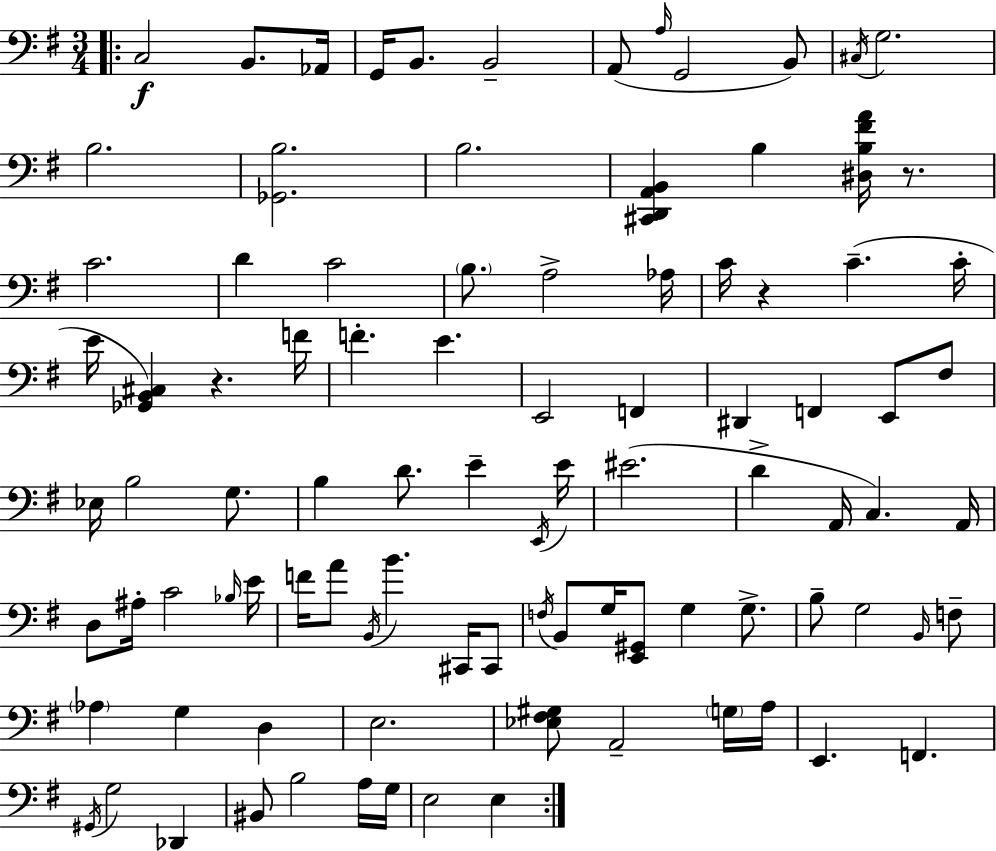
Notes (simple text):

C3/h B2/e. Ab2/s G2/s B2/e. B2/h A2/e {A3/s} G2/h B2/e {C#3/s} G3/h. B3/h. [Gb2,B3]/h. B3/h. [C#2,D2,A2,B2]/q B3/q [D#3,B3,F#4,A4]/s R/e. C4/h. D4/q C4/h B3/e. A3/h Ab3/s C4/s R/q C4/q. C4/s E4/s [Gb2,B2,C#3]/q R/q. F4/s F4/q. E4/q. E2/h F2/q D#2/q F2/q E2/e F#3/e Eb3/s B3/h G3/e. B3/q D4/e. E4/q {E2/s} E4/s E#4/h. D4/q A2/s C3/q. A2/s D3/e A#3/s C4/h {Bb3/s} E4/s F4/s A4/e {B2/s} B4/q. C#2/s C#2/e {F3/s} B2/e G3/s [E2,G#2]/e G3/q G3/e. B3/e G3/h {B2/s} F3/e Ab3/q G3/q D3/q E3/h. [Eb3,F#3,G#3]/e A2/h G3/s A3/s E2/q. F2/q. {G#2/s} G3/h Db2/q B#2/e B3/h A3/s G3/s E3/h E3/q